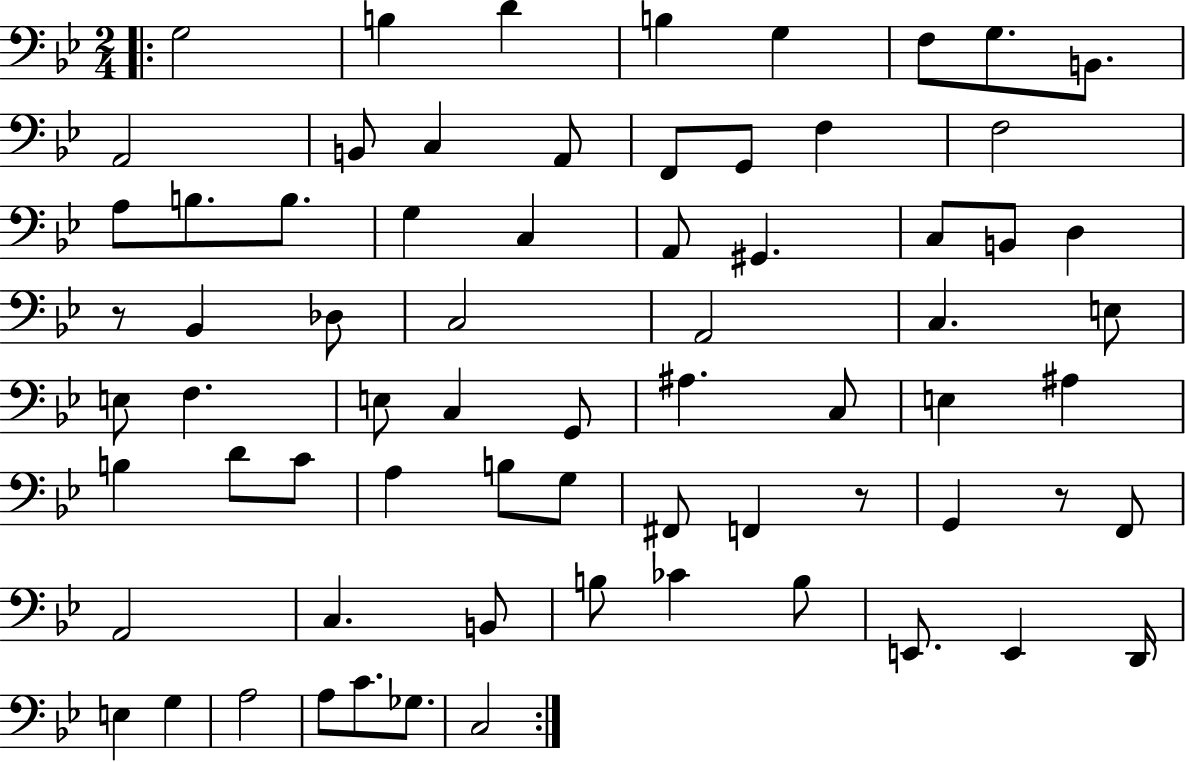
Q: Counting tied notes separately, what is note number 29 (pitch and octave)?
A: C3